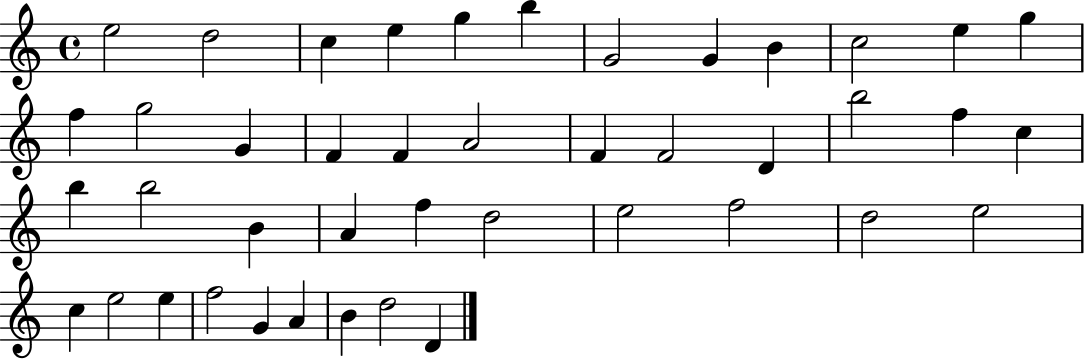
{
  \clef treble
  \time 4/4
  \defaultTimeSignature
  \key c \major
  e''2 d''2 | c''4 e''4 g''4 b''4 | g'2 g'4 b'4 | c''2 e''4 g''4 | \break f''4 g''2 g'4 | f'4 f'4 a'2 | f'4 f'2 d'4 | b''2 f''4 c''4 | \break b''4 b''2 b'4 | a'4 f''4 d''2 | e''2 f''2 | d''2 e''2 | \break c''4 e''2 e''4 | f''2 g'4 a'4 | b'4 d''2 d'4 | \bar "|."
}